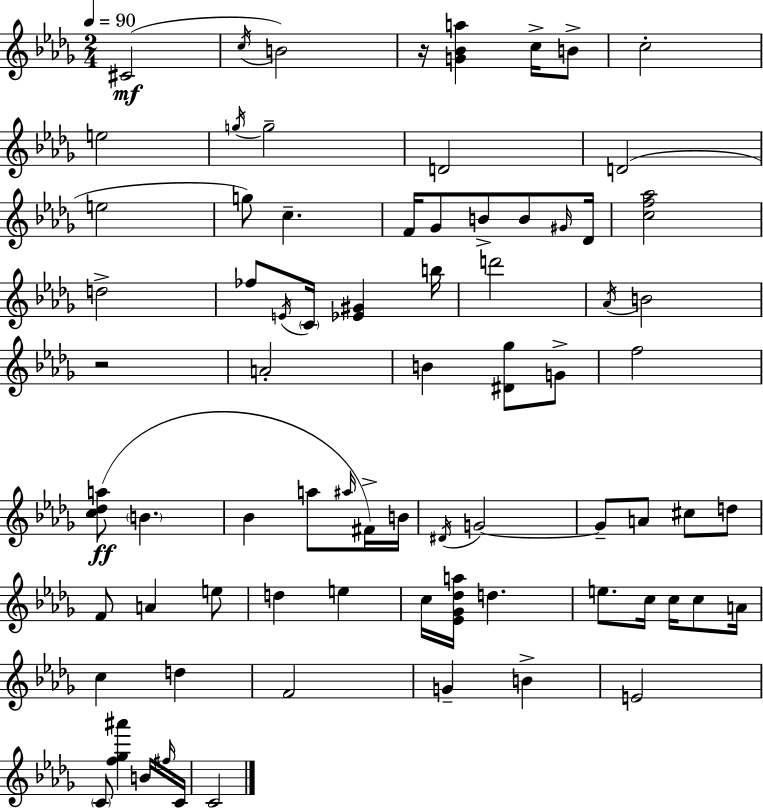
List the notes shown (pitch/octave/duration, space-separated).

C#4/h {C5/s} B4/h R/s [G4,Bb4,A5]/q C5/s B4/e C5/h E5/h {G5/s} G5/h D4/h D4/h E5/h G5/e C5/q. F4/s Gb4/e B4/e B4/e {G#4/s} Db4/s [C5,F5,Ab5]/h D5/h Fb5/e {E4/s} C4/s [Eb4,G#4]/q B5/s D6/h {Ab4/s} B4/h R/h A4/h B4/q [D#4,Gb5]/e G4/e F5/h [C5,Db5,A5]/e B4/q. Bb4/q A5/e {A#5/s} F#4/s B4/s {D#4/s} G4/h G4/e A4/e C#5/e D5/e F4/e A4/q E5/e D5/q E5/q C5/s [Eb4,Gb4,Db5,A5]/s D5/q. E5/e. C5/s C5/s C5/e A4/s C5/q D5/q F4/h G4/q B4/q E4/h C4/e [F5,Gb5,A#6]/q B4/s {F#5/s} C4/s C4/h